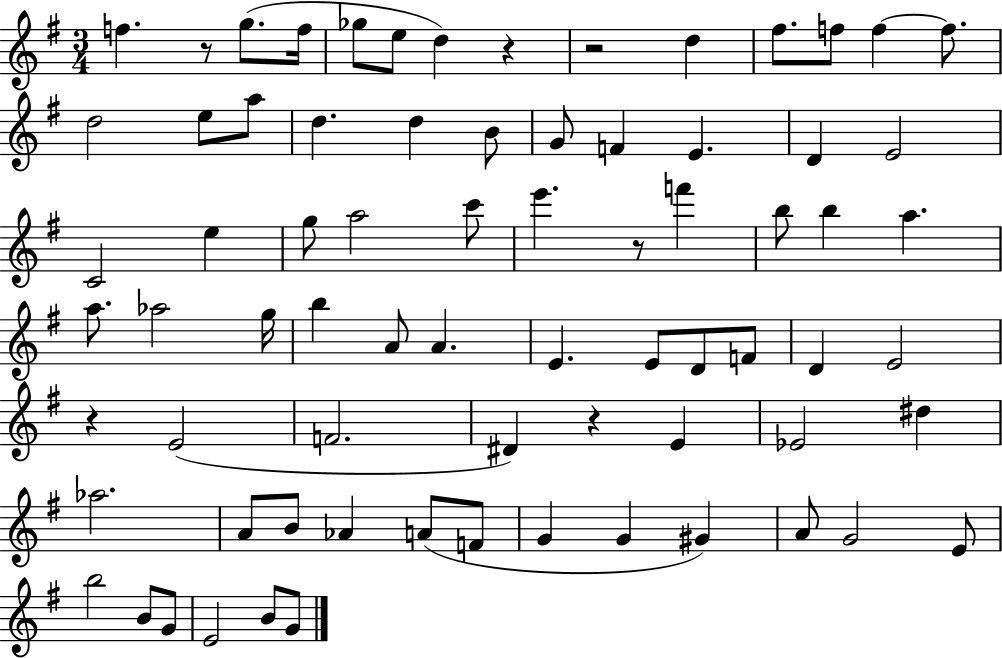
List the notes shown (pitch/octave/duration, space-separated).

F5/q. R/e G5/e. F5/s Gb5/e E5/e D5/q R/q R/h D5/q F#5/e. F5/e F5/q F5/e. D5/h E5/e A5/e D5/q. D5/q B4/e G4/e F4/q E4/q. D4/q E4/h C4/h E5/q G5/e A5/h C6/e E6/q. R/e F6/q B5/e B5/q A5/q. A5/e. Ab5/h G5/s B5/q A4/e A4/q. E4/q. E4/e D4/e F4/e D4/q E4/h R/q E4/h F4/h. D#4/q R/q E4/q Eb4/h D#5/q Ab5/h. A4/e B4/e Ab4/q A4/e F4/e G4/q G4/q G#4/q A4/e G4/h E4/e B5/h B4/e G4/e E4/h B4/e G4/e